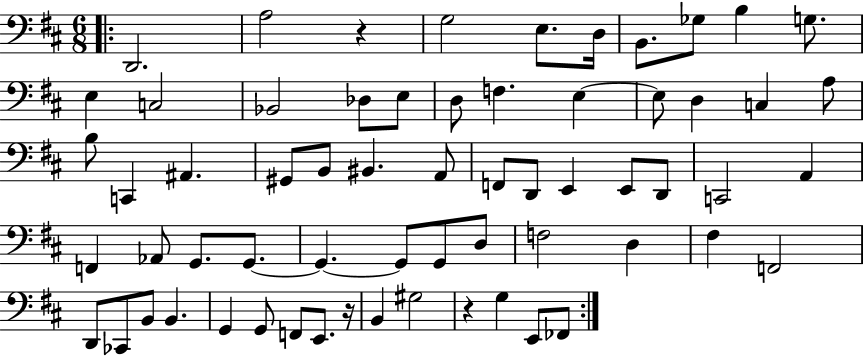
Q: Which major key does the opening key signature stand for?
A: D major